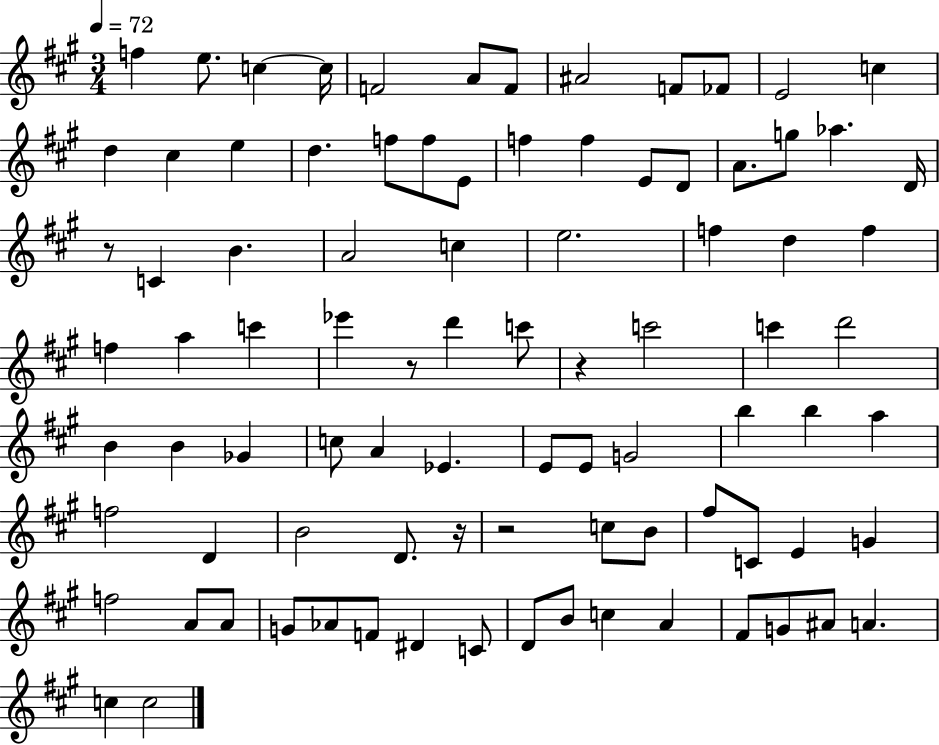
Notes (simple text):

F5/q E5/e. C5/q C5/s F4/h A4/e F4/e A#4/h F4/e Fb4/e E4/h C5/q D5/q C#5/q E5/q D5/q. F5/e F5/e E4/e F5/q F5/q E4/e D4/e A4/e. G5/e Ab5/q. D4/s R/e C4/q B4/q. A4/h C5/q E5/h. F5/q D5/q F5/q F5/q A5/q C6/q Eb6/q R/e D6/q C6/e R/q C6/h C6/q D6/h B4/q B4/q Gb4/q C5/e A4/q Eb4/q. E4/e E4/e G4/h B5/q B5/q A5/q F5/h D4/q B4/h D4/e. R/s R/h C5/e B4/e F#5/e C4/e E4/q G4/q F5/h A4/e A4/e G4/e Ab4/e F4/e D#4/q C4/e D4/e B4/e C5/q A4/q F#4/e G4/e A#4/e A4/q. C5/q C5/h